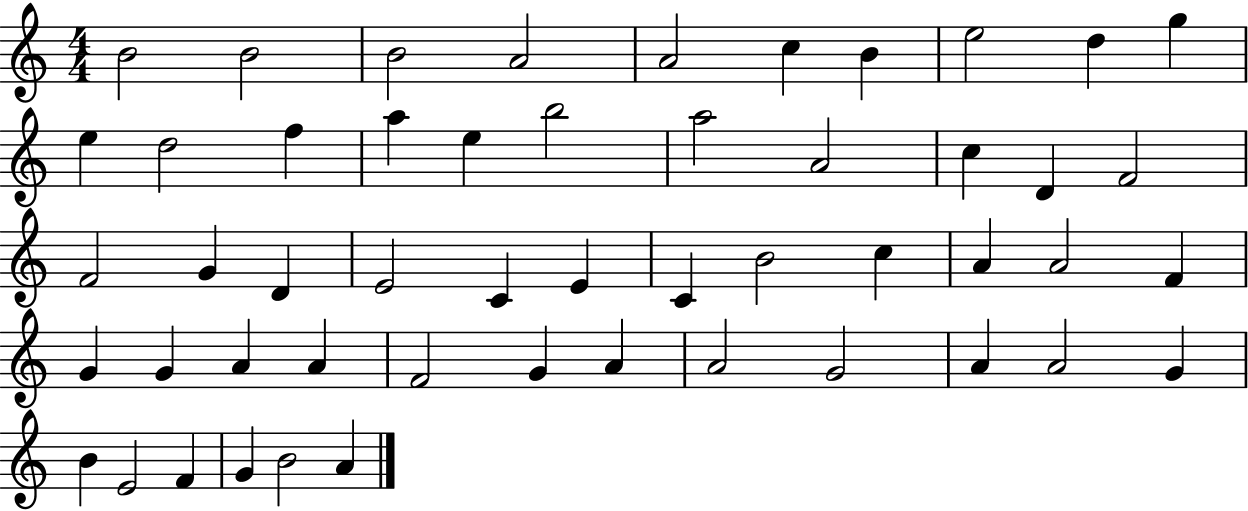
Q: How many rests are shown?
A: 0